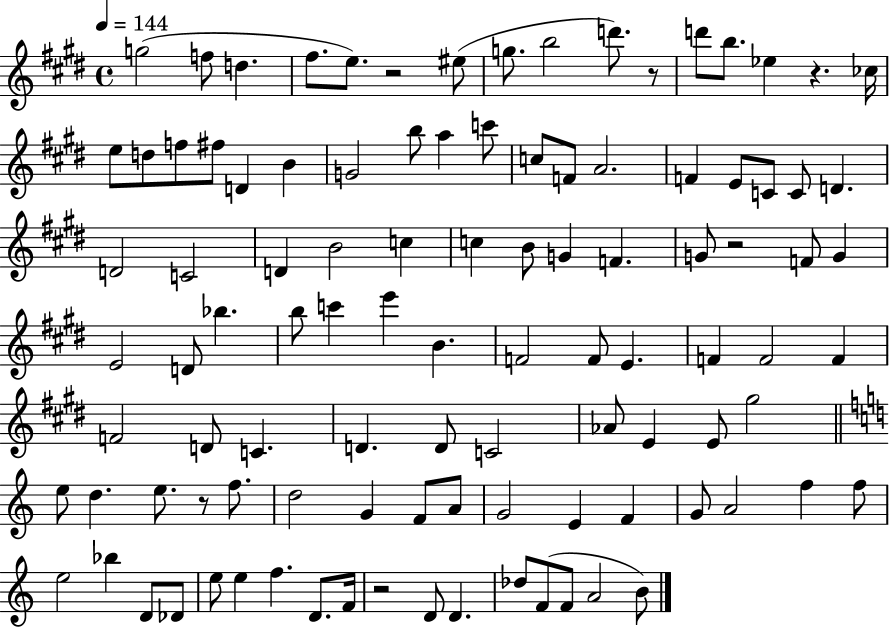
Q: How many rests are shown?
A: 6